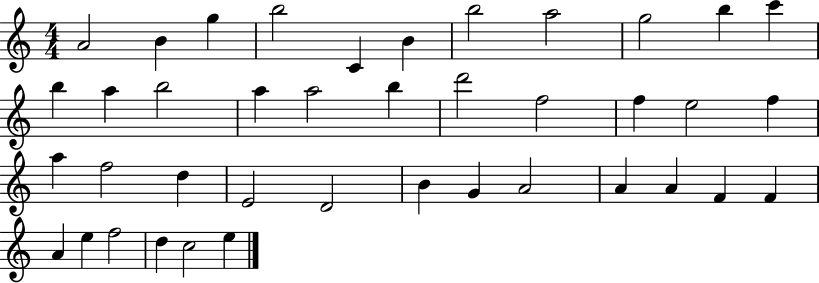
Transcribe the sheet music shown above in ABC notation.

X:1
T:
M:4/4
L:1/8
K:C
A4 B2 g2 | b4 C2 B2 | b4 a4 | g4 b2 c'2 |
b2 a2 b4 | a2 a4 b2 | d'4 f4 | f2 e4 f2 |
a2 f4 d2 | E4 D4 | B2 G2 A4 | A2 A2 F2 F2 |
A2 e2 f4 | d2 c4 e2 |]